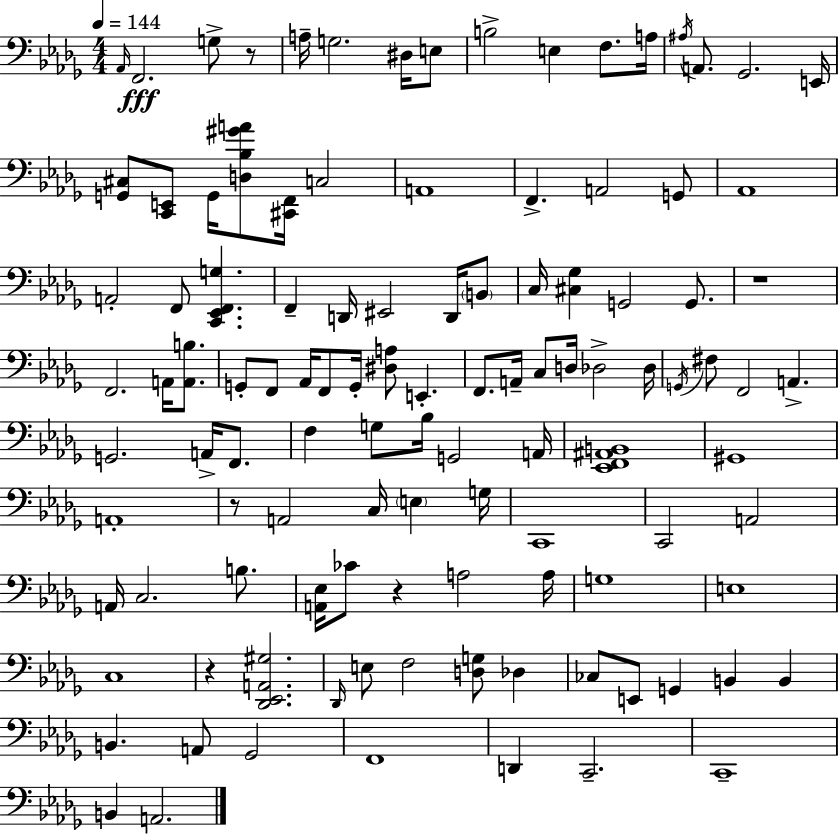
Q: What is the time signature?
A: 4/4